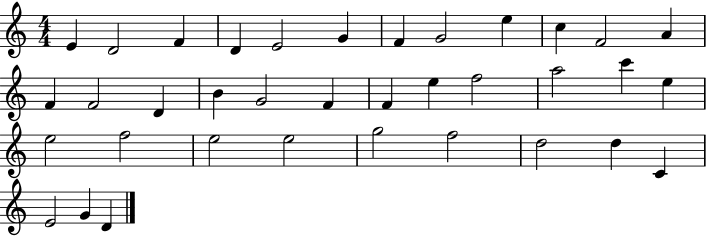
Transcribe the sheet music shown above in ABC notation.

X:1
T:
M:4/4
L:1/8
K:C
E2 D4 F2 | D2 E4 G2 | F2 G4 e2 | c2 F4 A2 |
F2 F4 D2 | B2 G4 F2 | F2 e2 f4 | a4 c'2 e2 |
e4 f4 | e4 e4 | g4 f4 | d4 d2 C2 |
E4 G2 D2 |]